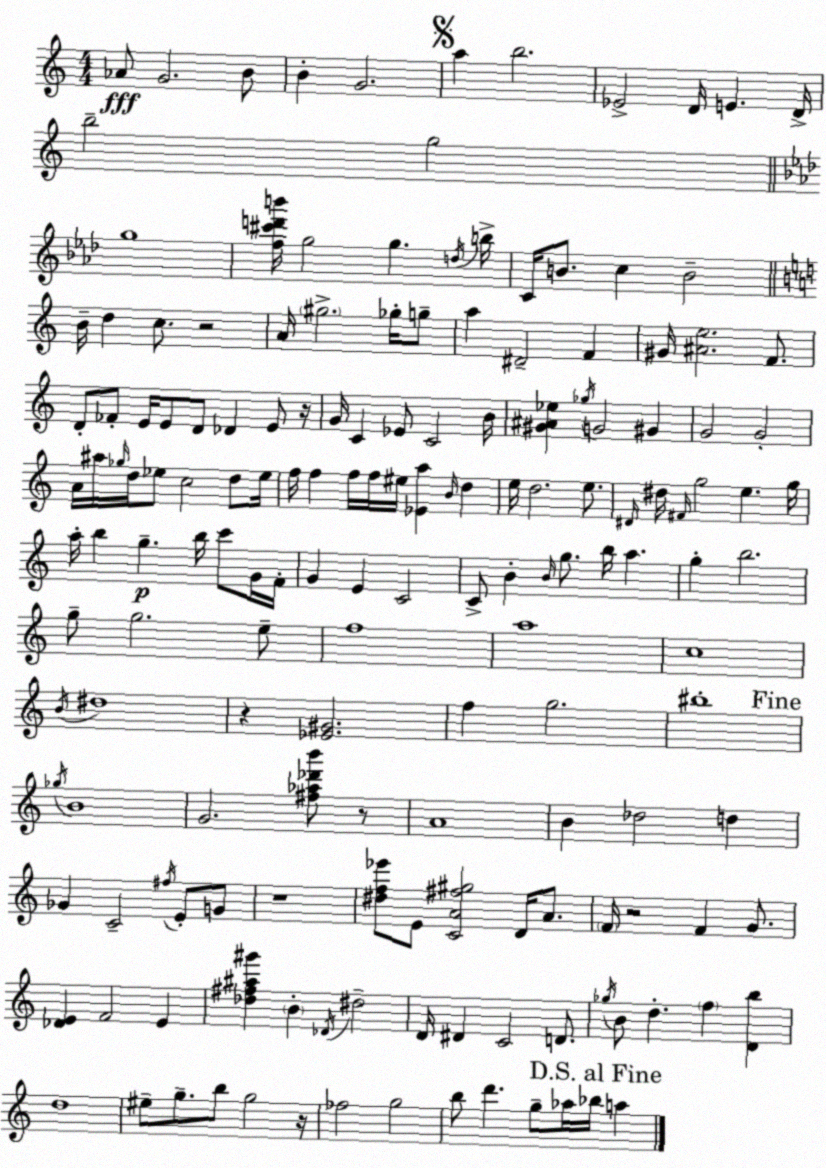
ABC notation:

X:1
T:
M:4/4
L:1/8
K:C
!fff!_A G6 B | .B2 G6 !segno!| a2 b6 | !accent!_E4 D/2 =E3 !accent!D/2 |
!tenuto!b4 g4 ||
K:Ab
g8 | [f^c'=d'=b']/2 g4 g3 {/=d/2} !accent!=b/2 | C/2 =B3/2 c2 !tenuto!=B4 ||
K:C
!tenuto!B/2 d2 c3/2 z4 | A/2 !accent!^g6 ._g/2 !tenuto!=g | a2 !tenuto!^D4 F2 | ^G/2 [^Ae]6 F3/2 |
.D ._F E/2 E D _D2 E z/2 | G/2 C2 _E C4 B/2 | [^G^A_e]2 {/_g/2} =G4 ^G2 | G4 .G4 |
A/2 ^a/2 {_g/2} d/2 _e c4 d _e/2 | f/2 f2 f/2 f/2 ^e/2 [_Ea]2 {B/2} d2 | e/2 d6 e3/2 | {^D/2} ^d/2 {^F/2} g4 e3 g/2 |
.a/2 b2 !p!!tenuto!g3 b/2 c' G/2 .F/2 | G2 E2 C4 | !accent!C .B2 {B/2} g3/2 b/2 a3 | .g2 b6 |
!tenuto!g g6 !tenuto!e | f8 | a8 | c8 |
{/B/2} ^d8 | z2 [_E^G]6 | f2 g6 | .^b8 "^Fine"|
{/_g/2} B8 | G6 [^f_a_d'b'] z | A8 | B2 _d4 =d2 |
_G2 !tenuto!C4 {/^f/2} .E =G | z8 | [^df_e'] =E [CA^f^g]4 =D/2 A3/2 | F/2 z4 F2 G3/2 |
[_DE]2 F4 E2 | [_d^f^a^g']2 .B2 {/_D/2} !tenuto!^d4 | D/2 ^D2 C4 =D3/2 | {/_g/2} B .d3 f2 [Db]2 |
d8 | !tenuto!^e !tenuto!g3/2 b g4 z/2 | _f4 g4 | b d'3 !tenuto!g _a/2 _b/2 =a2 "^D.S. al Fine"|]